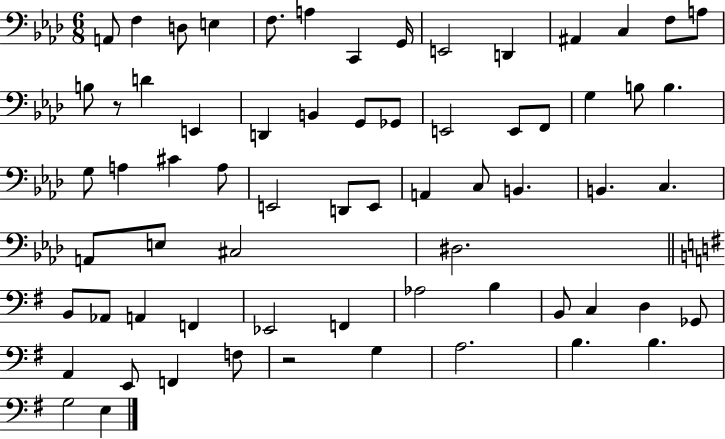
{
  \clef bass
  \numericTimeSignature
  \time 6/8
  \key aes \major
  a,8 f4 d8 e4 | f8. a4 c,4 g,16 | e,2 d,4 | ais,4 c4 f8 a8 | \break b8 r8 d'4 e,4 | d,4 b,4 g,8 ges,8 | e,2 e,8 f,8 | g4 b8 b4. | \break g8 a4 cis'4 a8 | e,2 d,8 e,8 | a,4 c8 b,4. | b,4. c4. | \break a,8 e8 cis2 | dis2. | \bar "||" \break \key g \major b,8 aes,8 a,4 f,4 | ees,2 f,4 | aes2 b4 | b,8 c4 d4 ges,8 | \break a,4 e,8 f,4 f8 | r2 g4 | a2. | b4. b4. | \break g2 e4 | \bar "|."
}